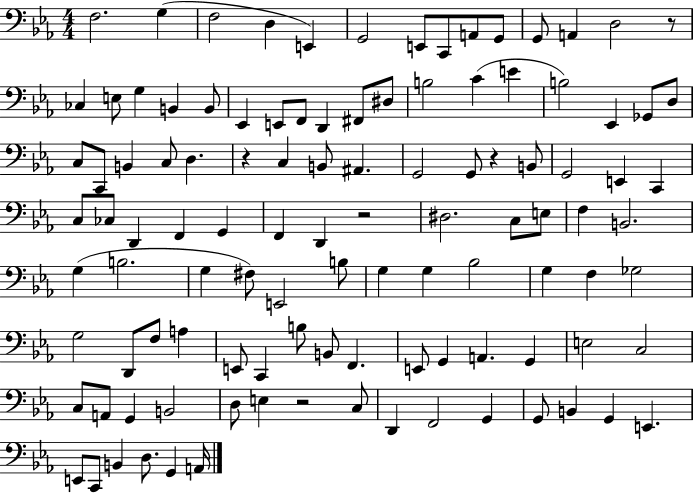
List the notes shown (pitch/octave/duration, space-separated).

F3/h. G3/q F3/h D3/q E2/q G2/h E2/e C2/e A2/e G2/e G2/e A2/q D3/h R/e Cb3/q E3/e G3/q B2/q B2/e Eb2/q E2/e F2/e D2/q F#2/e D#3/e B3/h C4/q E4/q B3/h Eb2/q Gb2/e D3/e C3/e C2/e B2/q C3/e D3/q. R/q C3/q B2/e A#2/q. G2/h G2/e R/q B2/e G2/h E2/q C2/q C3/e Cb3/e D2/q F2/q G2/q F2/q D2/q R/h D#3/h. C3/e E3/e F3/q B2/h. G3/q B3/h. G3/q F#3/e E2/h B3/e G3/q G3/q Bb3/h G3/q F3/q Gb3/h G3/h D2/e F3/e A3/q E2/e C2/q B3/e B2/e F2/q. E2/e G2/q A2/q. G2/q E3/h C3/h C3/e A2/e G2/q B2/h D3/e E3/q R/h C3/e D2/q F2/h G2/q G2/e B2/q G2/q E2/q. E2/e C2/e B2/q D3/e. G2/q A2/s